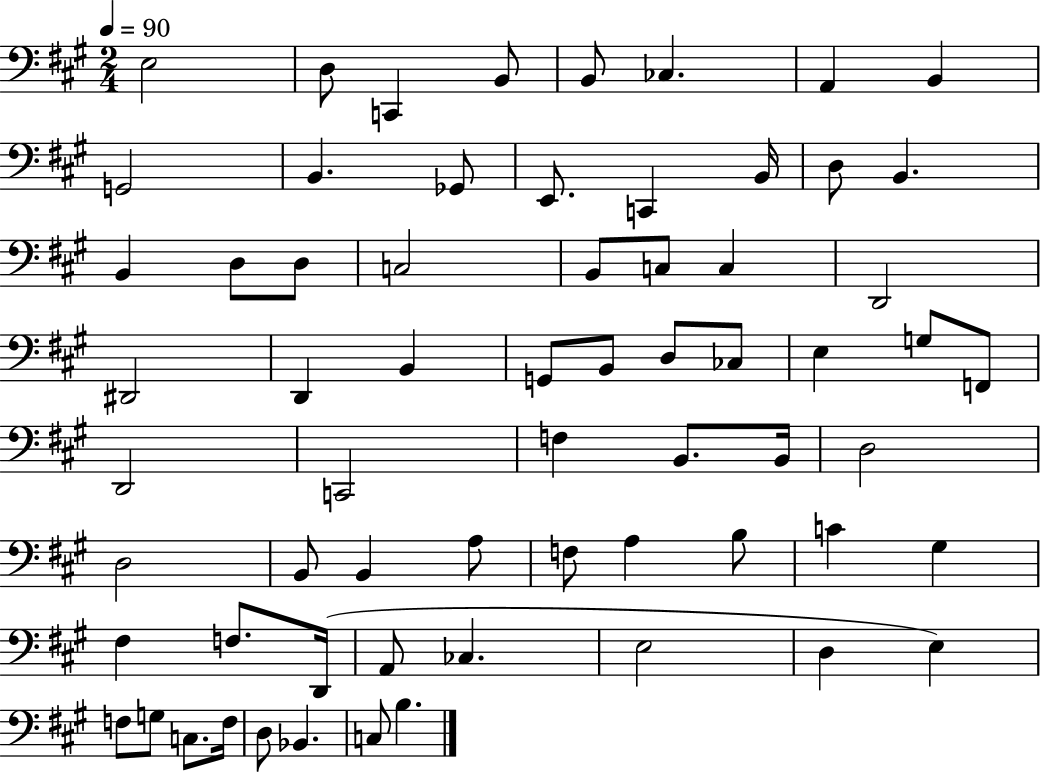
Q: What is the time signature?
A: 2/4